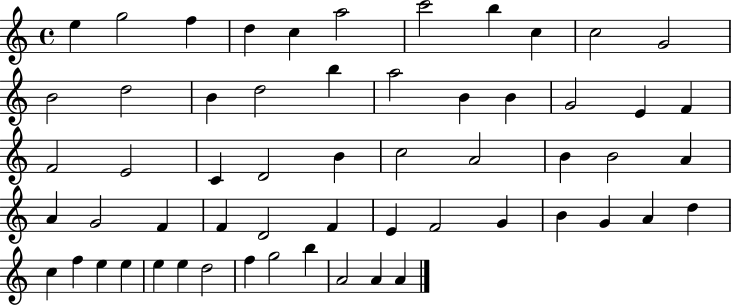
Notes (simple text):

E5/q G5/h F5/q D5/q C5/q A5/h C6/h B5/q C5/q C5/h G4/h B4/h D5/h B4/q D5/h B5/q A5/h B4/q B4/q G4/h E4/q F4/q F4/h E4/h C4/q D4/h B4/q C5/h A4/h B4/q B4/h A4/q A4/q G4/h F4/q F4/q D4/h F4/q E4/q F4/h G4/q B4/q G4/q A4/q D5/q C5/q F5/q E5/q E5/q E5/q E5/q D5/h F5/q G5/h B5/q A4/h A4/q A4/q